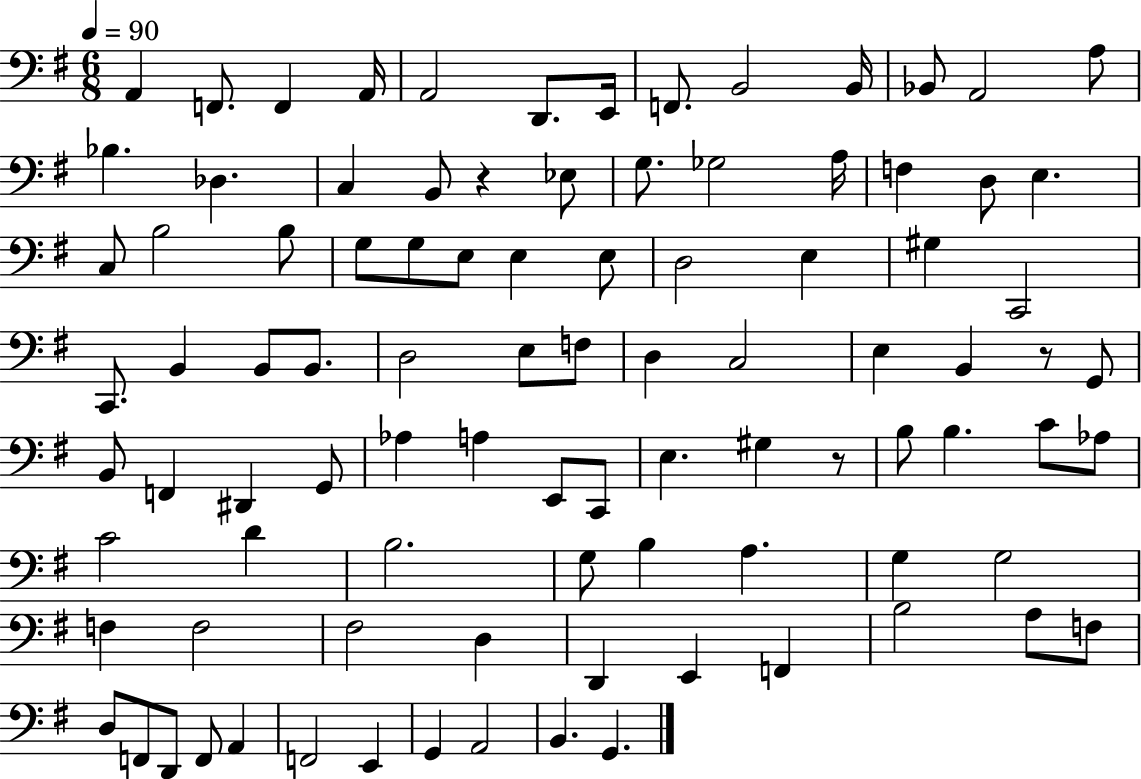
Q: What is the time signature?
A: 6/8